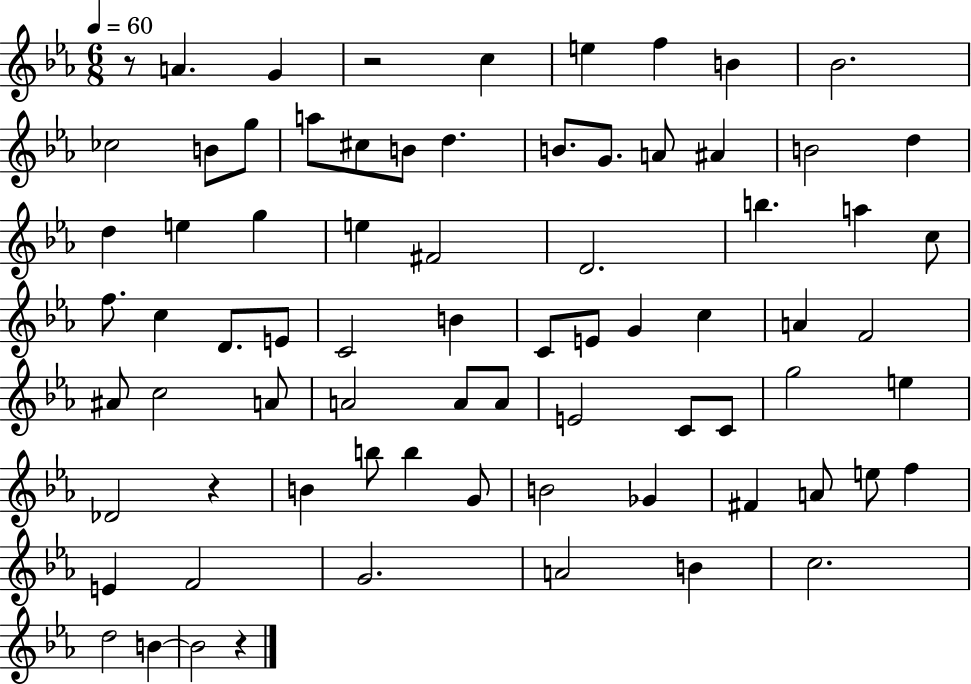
X:1
T:
M:6/8
L:1/8
Q:1/4=60
K:Eb
z =A3 G2 | z4 c2 | =e2 f2 =B2 | B6 |
_c4 =B g | =a ^c =B d3 | =B3/2 G3/2 =A ^A2 | =B4 d2 |
d2 =e2 g2 | =e2 ^F4 | D6 | =b3 =a2 c |
f3/2 c2 D3/2 =E | C4 =B2 | C =E G2 c2 | =A2 F4 |
^A c4 =A | =A4 =A =A | =E4 C C | g4 =e2 |
_D4 z2 | =B2 =b =b2 G | =B4 _G2 | ^F2 =A =e =f2 |
=E2 F4 | G6 | =A4 =B2 | c6 |
d4 =B2- | =B4 z2 |]